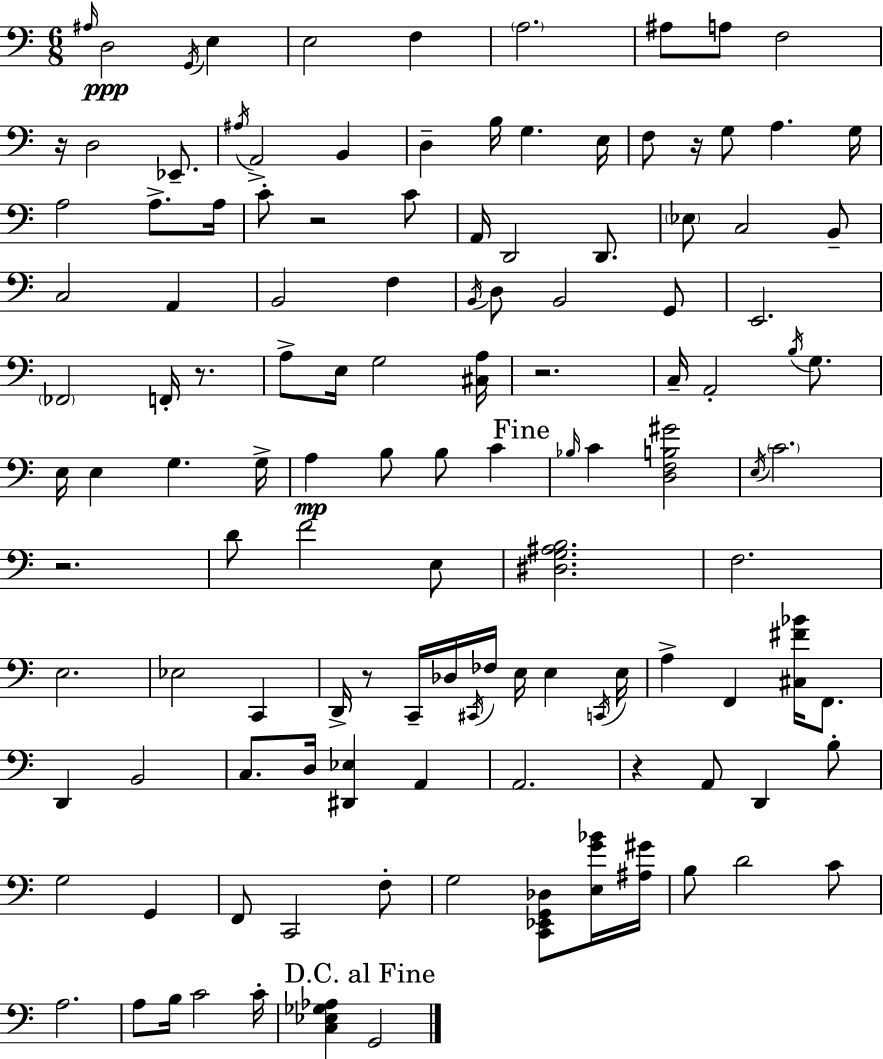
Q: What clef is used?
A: bass